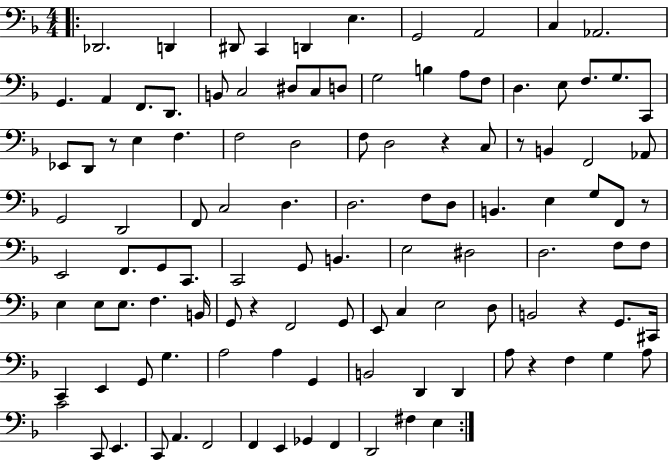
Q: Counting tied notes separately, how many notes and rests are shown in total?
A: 113